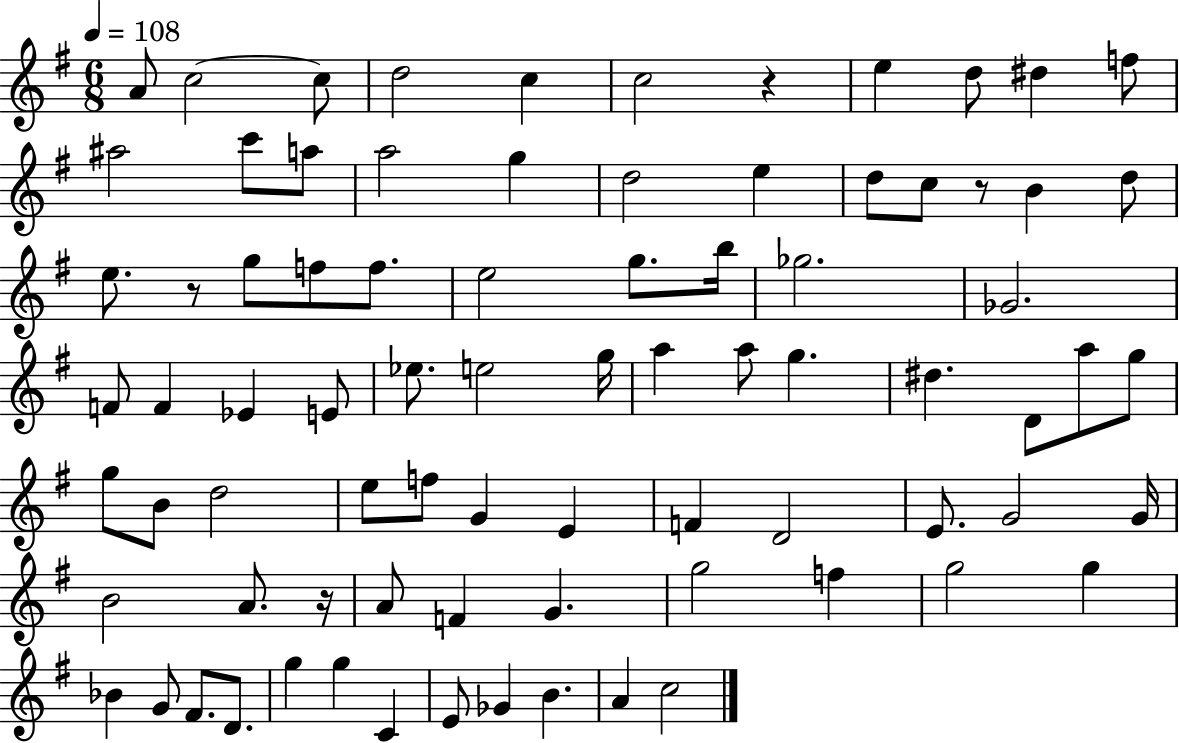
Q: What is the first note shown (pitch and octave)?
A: A4